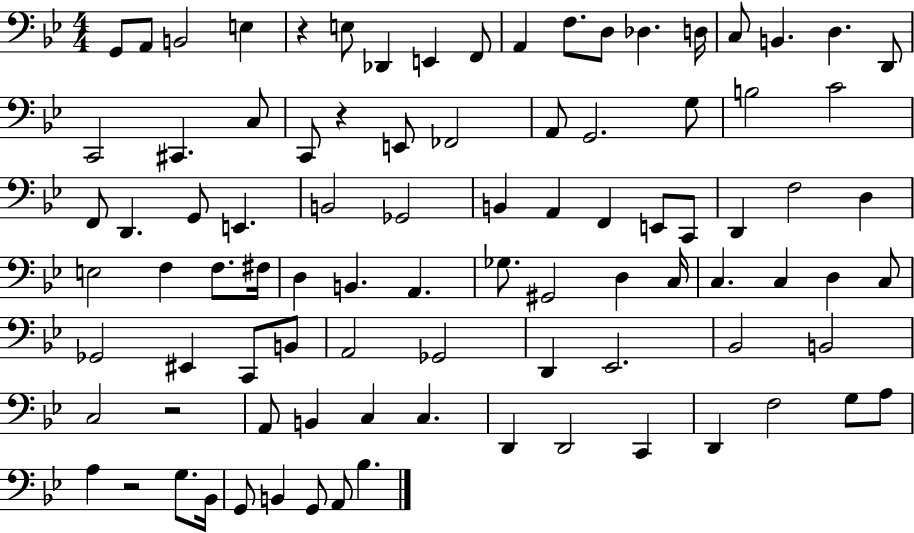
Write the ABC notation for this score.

X:1
T:
M:4/4
L:1/8
K:Bb clef=bass
G,, A,, =B,,4 =E,2 | z2 =E, _D,,2 =E,,2 F,, | A,,2 F,3/2 D, _D,3 =D,/2 | C, =B,,3 D,3 D,, |
C,,4 ^C,,3 =C, | C,, z2 =E,, _F,,4 | A,, G,,6 G, | =B,4 C4 |
F,, D,,3 G,, =E,,3 | =B,,4 _G,,4 | =B,,2 A,,2 F,,2 =E,, C,, | D,,2 F,4 D,2 |
=E,4 F,2 F,3/2 ^F,/2 | D,2 =B,,3 A,,3 | _G,3/2 ^G,,4 D,2 C,/2 | C,3 C,2 D,2 C, |
_G,,4 ^E,,2 C,, =B,, | A,,4 _G,,4 | D,,2 E,,6 | B,,4 =B,,4 |
C,4 z4 | A,, =B,,2 C,2 C,3 | D,,2 D,,4 C,,2 | D,,2 F,4 G, A, |
A,2 z4 G,3/2 B,,/2 | G,, =B,,2 G,, A,, _B,3 |]